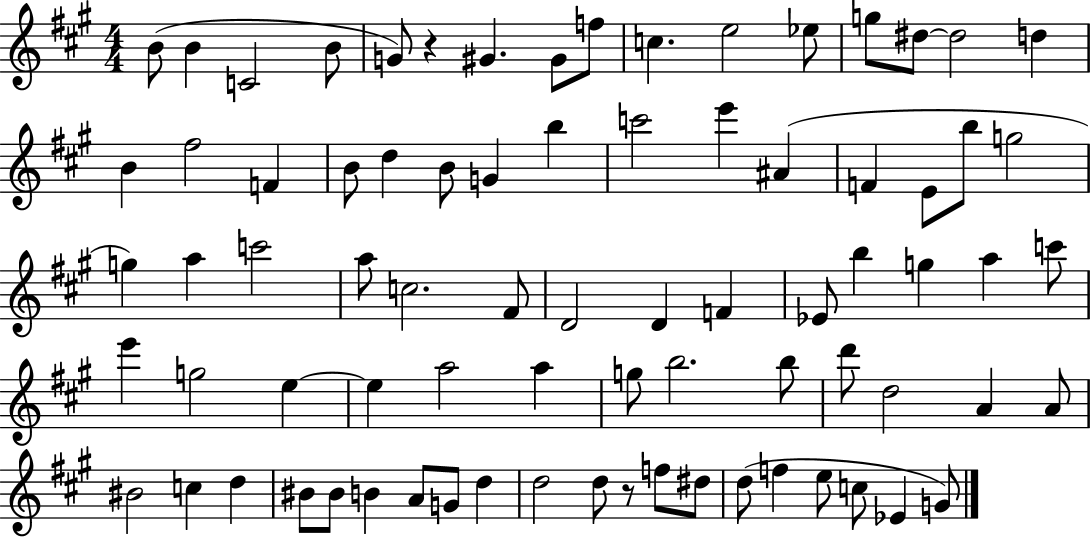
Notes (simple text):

B4/e B4/q C4/h B4/e G4/e R/q G#4/q. G#4/e F5/e C5/q. E5/h Eb5/e G5/e D#5/e D#5/h D5/q B4/q F#5/h F4/q B4/e D5/q B4/e G4/q B5/q C6/h E6/q A#4/q F4/q E4/e B5/e G5/h G5/q A5/q C6/h A5/e C5/h. F#4/e D4/h D4/q F4/q Eb4/e B5/q G5/q A5/q C6/e E6/q G5/h E5/q E5/q A5/h A5/q G5/e B5/h. B5/e D6/e D5/h A4/q A4/e B#4/h C5/q D5/q B#4/e B#4/e B4/q A4/e G4/e D5/q D5/h D5/e R/e F5/e D#5/e D5/e F5/q E5/e C5/e Eb4/q G4/e